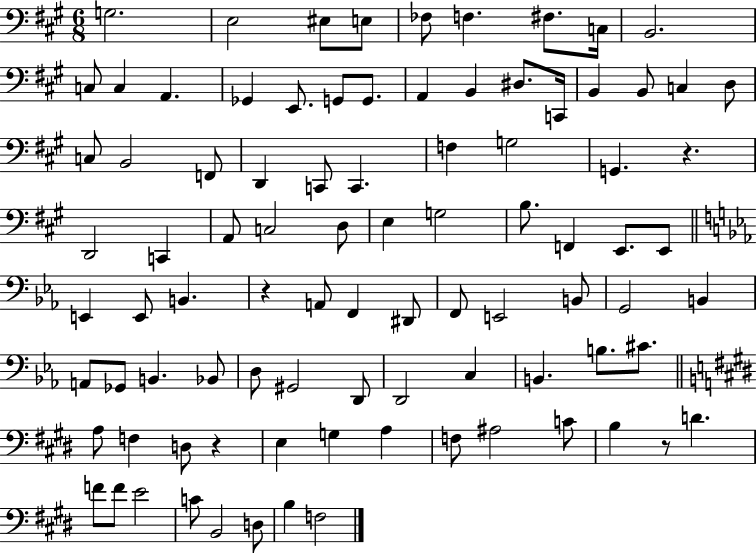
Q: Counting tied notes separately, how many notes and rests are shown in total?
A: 90